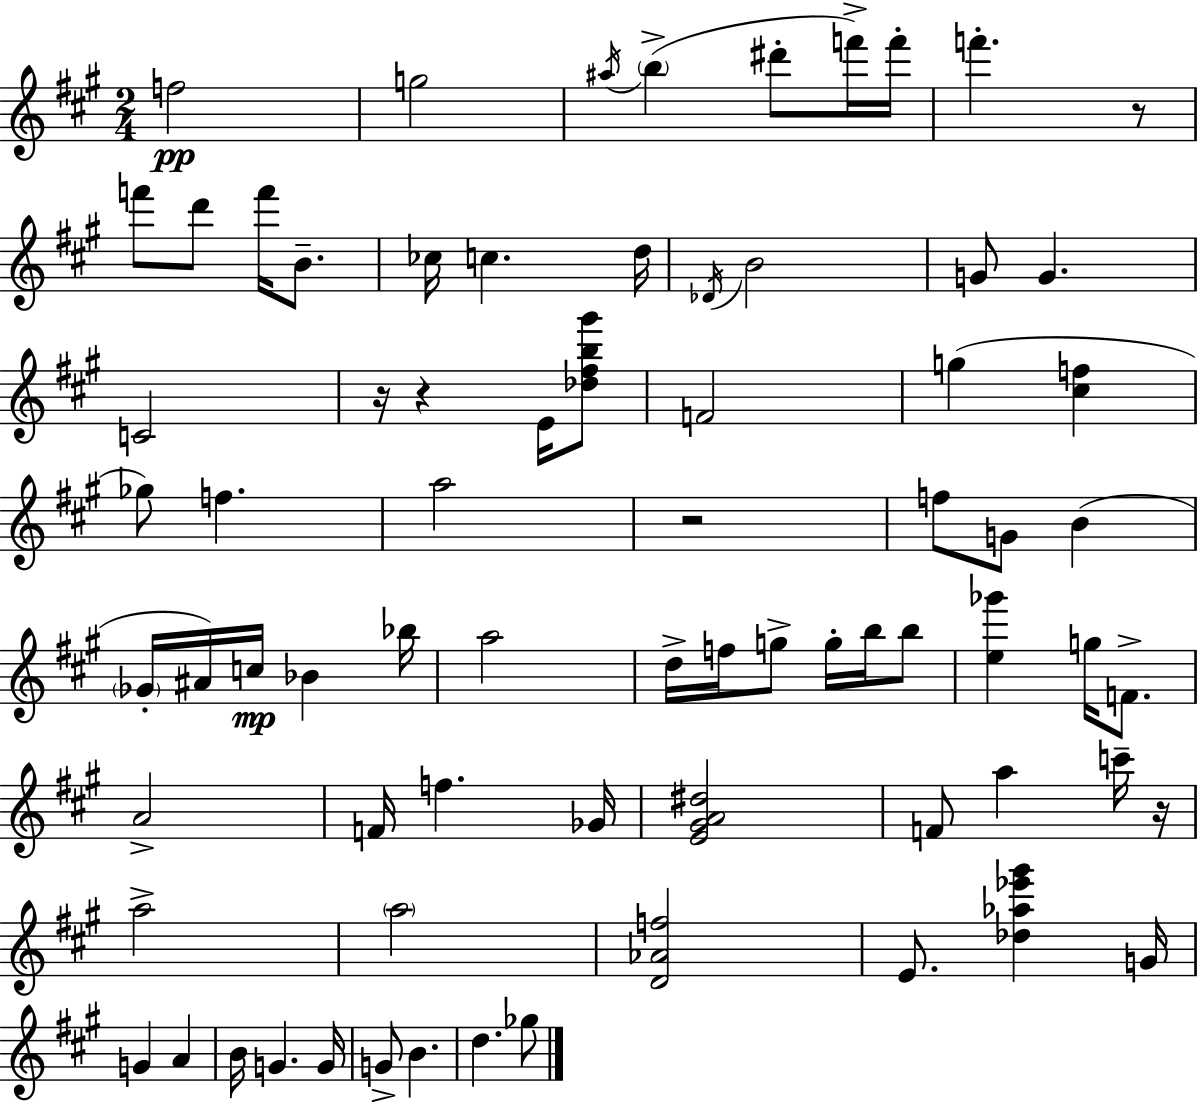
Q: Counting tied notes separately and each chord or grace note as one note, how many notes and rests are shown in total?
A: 74